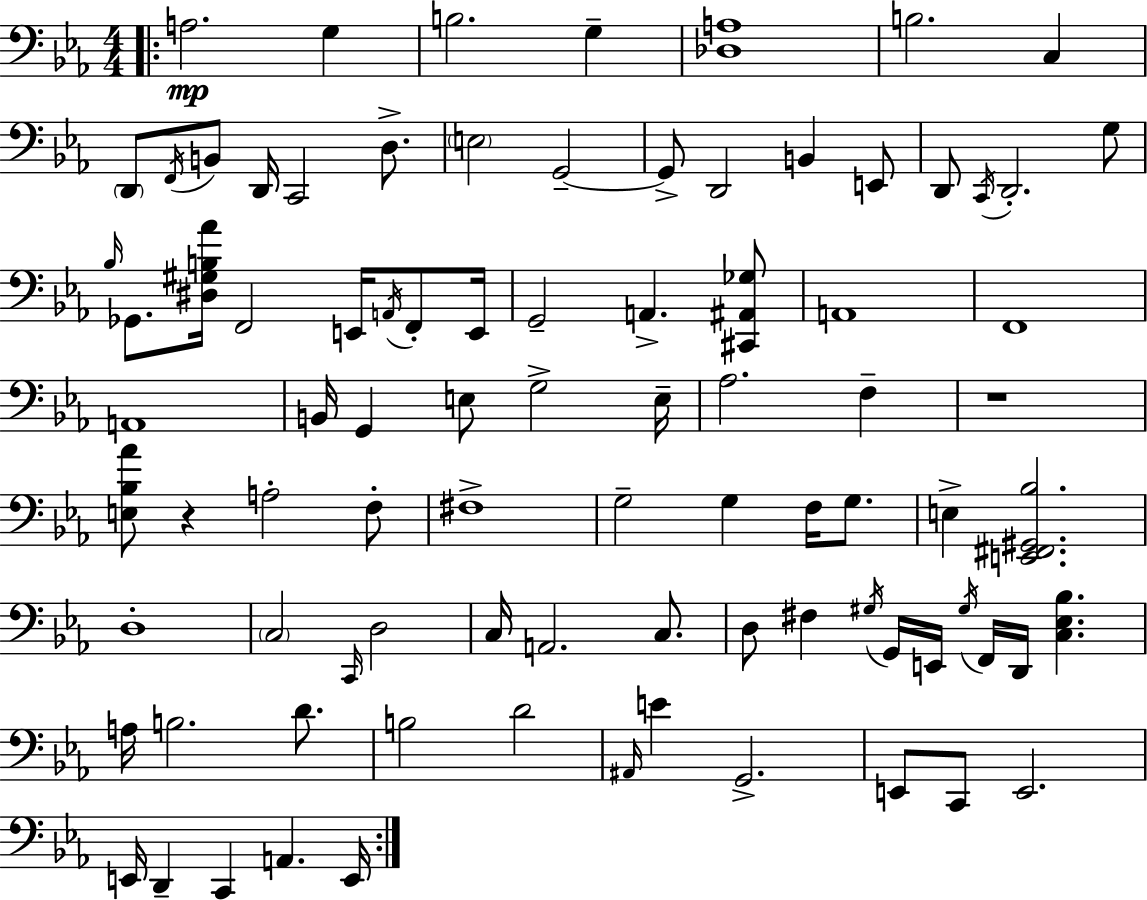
{
  \clef bass
  \numericTimeSignature
  \time 4/4
  \key ees \major
  \repeat volta 2 { \bar ".|:" a2.\mp g4 | b2. g4-- | <des a>1 | b2. c4 | \break \parenthesize d,8 \acciaccatura { f,16 } b,8 d,16 c,2 d8.-> | \parenthesize e2 g,2--~ | g,8-> d,2 b,4 e,8 | d,8 \acciaccatura { c,16 } d,2.-. g8 | \break \grace { bes16 } ges,8. <dis gis b aes'>16 f,2 e,16 \acciaccatura { a,16 } f,8-. e,16 | g,2-- a,4.-> <cis, ais, ges>8 | a,1 | f,1 | \break a,1 | b,16 g,4 e8 g2-> e16-- | aes2. f4-- | r1 | \break <e bes aes'>8 r4 a2-. f8-. | fis1-> | g2-- g4 f16 g8. | e4-> <e, fis, gis, bes>2. | \break d1-. | \parenthesize c2 \grace { c,16 } d2 | c16 a,2. c8. | d8 fis4 \acciaccatura { gis16 } g,16 e,16 \acciaccatura { gis16 } f,16 d,16 <c ees bes>4. | \break a16 b2. d'8. | b2 d'2 | \grace { ais,16 } e'4 g,2.-> | e,8 c,8 e,2. | \break e,16 d,4-- c,4 a,4. e,16 | }
}